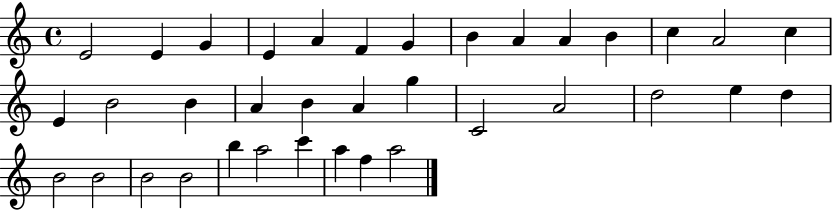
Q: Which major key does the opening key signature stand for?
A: C major